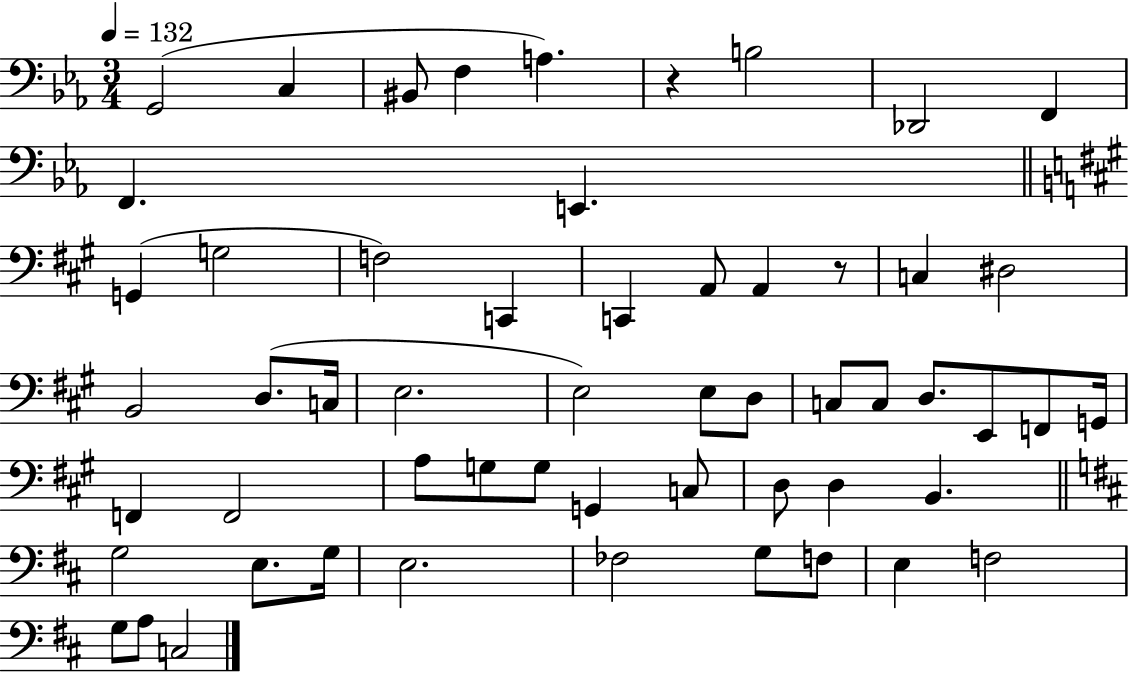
{
  \clef bass
  \numericTimeSignature
  \time 3/4
  \key ees \major
  \tempo 4 = 132
  g,2( c4 | bis,8 f4 a4.) | r4 b2 | des,2 f,4 | \break f,4. e,4. | \bar "||" \break \key a \major g,4( g2 | f2) c,4 | c,4 a,8 a,4 r8 | c4 dis2 | \break b,2 d8.( c16 | e2. | e2) e8 d8 | c8 c8 d8. e,8 f,8 g,16 | \break f,4 f,2 | a8 g8 g8 g,4 c8 | d8 d4 b,4. | \bar "||" \break \key b \minor g2 e8. g16 | e2. | fes2 g8 f8 | e4 f2 | \break g8 a8 c2 | \bar "|."
}